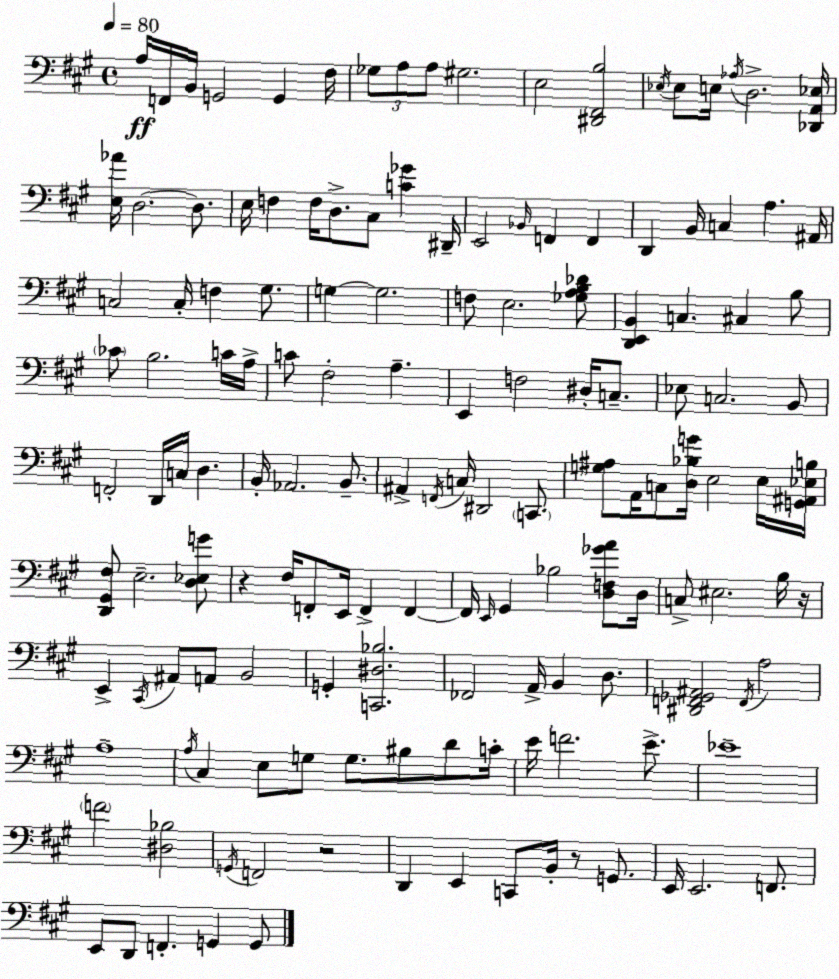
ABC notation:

X:1
T:
M:C
L:1/8
Q:1/4=80
K:A clef=bass
!ff!A,/2 =F,,/2 B,,/2 =G,,4 =G,,2 ^F,/2 | (3_G, A, A, ^G,6 | E,4 [^D,,F,,B,]4 | {/_E,/2} _E, =E,/2 {/_A,/2} !accent!D,6 [_D,,=A,,_E,]/2 |
[E,_A]/2 D,6- D,3/2 | E,/2 =F,2 =F,/2 !accent!D,3/2 C, [=C_G]2 !tenuto!^D,,/2 | E,,4 {_B,,/2} =F,,2 =F,,2 | D,,2 B,,/2 =C,2 A,3 ^A,,/2 |
=C,4 .=C,/2 =F,2 G,3/2 | =G,2- =G,6 | =F, E,6 [_G,A,B,_D] | [D,,E,,B,,]2 =C,3 ^C,2 B, |
_C B,6 =C/2 !accent!A,/2 | =C .F,4 !tenuto!A,3 | E,,2 =F,4 .^D,/2 !tenuto!=C,3/2 | _E, =C,6 B,, |
.=F,,4 D,,/2 =C,/2 D,3 | .B,,/2 _A,,6 !tenuto!B,,3/2 | !accent!^A,,2 {/=F,,/2} =C,/2 ^D,,4 =C,,3/2 | [=G,^A,] =A,,/2 =C, [D,_B,=G]/2 E,4 E,/2 [=G,,^A,,_E,=B,]/2 |
[D,,G,,F,] !tenuto!E,6 [D,_E,=G] | z2 F,/2 .=F,, E,,/2 !accent!=F,,2 =F,,2- | =F,,/2 {E,,/2} G,,2 _B,4 [D,=F,_GA] D,/2 | !accent!=C, ^E,6 B,/2 z/2 |
!accent!E,,2 {/C,,/2} ^A,, =A,, B,,4 | .=G,,2 [=C,,^D,_B,]6 | _F,,4 !accent!A,,/2 B,,2 D,3/2 | [^D,,=F,,_G,,^A,,]4 {/=F,,/2} =A,4 |
!tenuto!A,8 | {/A,/2} C,2 E, =G, =G,3/2 ^B, D .=C/2 | E/2 =F6 !accent!E3/2 | !tenuto!_E8 |
=F4 [^D,_B,]4 | {/=G,,/2} =F,,4 z4 | D,,2 E,,2 =C,, .B,,/2 z =G,,3/2 | E,,/2 E,,6 =F,,3/2 |
E,, D,, .=F,,3 =G,,2 =G,, |]